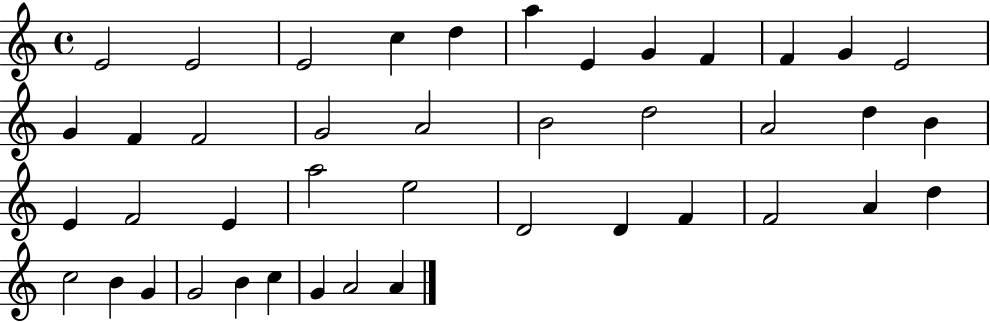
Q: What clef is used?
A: treble